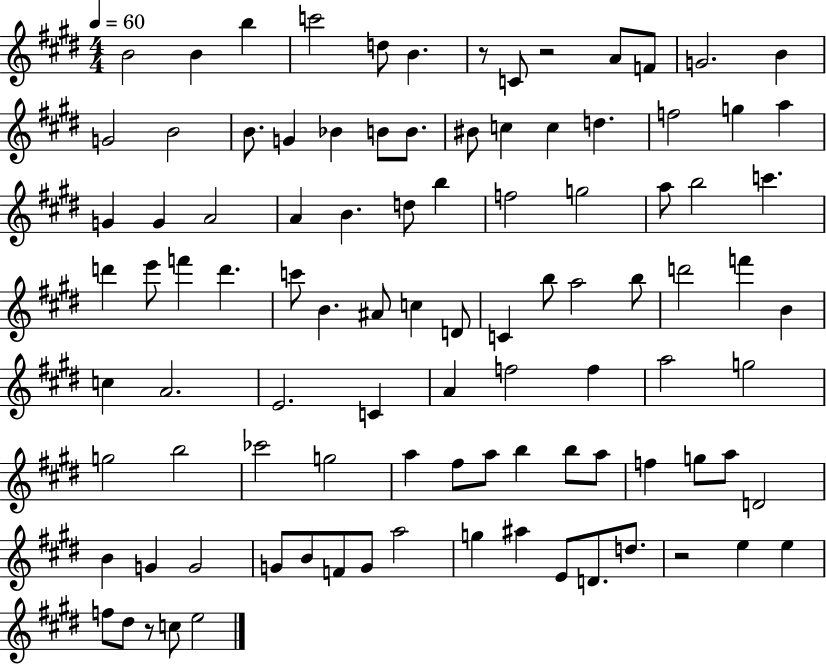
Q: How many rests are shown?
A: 4